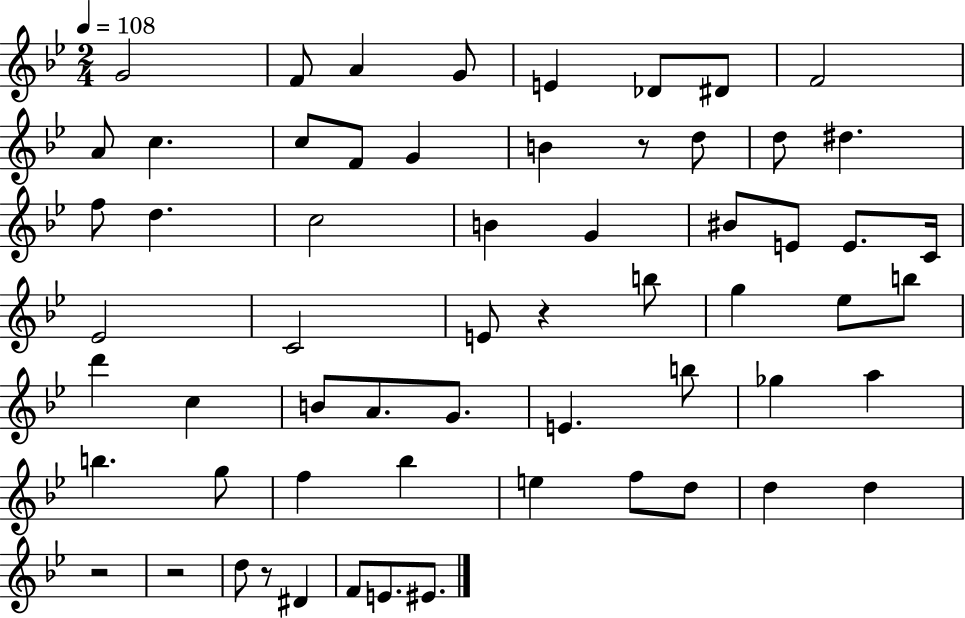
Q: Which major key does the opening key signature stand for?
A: Bb major